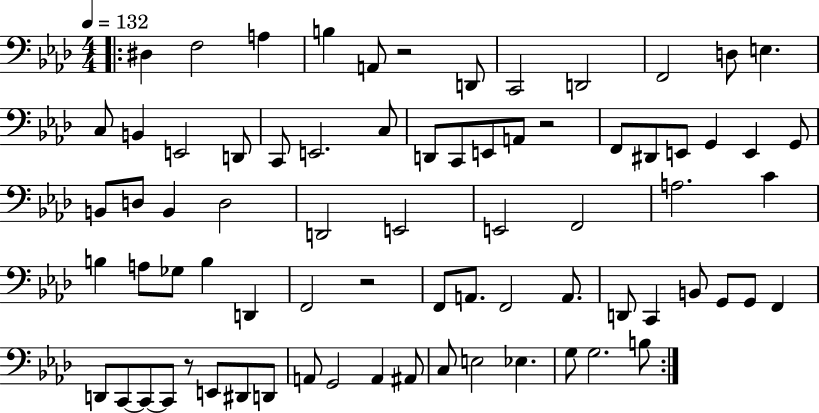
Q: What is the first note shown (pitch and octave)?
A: D#3